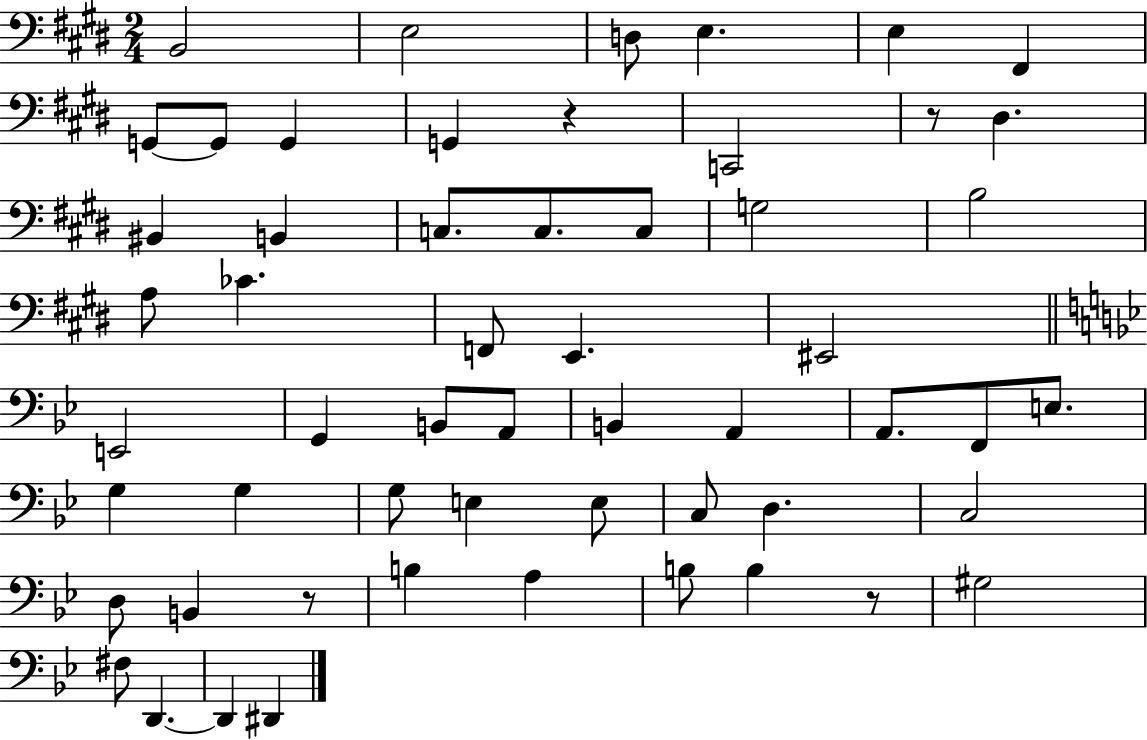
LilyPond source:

{
  \clef bass
  \numericTimeSignature
  \time 2/4
  \key e \major
  b,2 | e2 | d8 e4. | e4 fis,4 | \break g,8~ g,8 g,4 | g,4 r4 | c,2 | r8 dis4. | \break bis,4 b,4 | c8. c8. c8 | g2 | b2 | \break a8 ces'4. | f,8 e,4. | eis,2 | \bar "||" \break \key bes \major e,2 | g,4 b,8 a,8 | b,4 a,4 | a,8. f,8 e8. | \break g4 g4 | g8 e4 e8 | c8 d4. | c2 | \break d8 b,4 r8 | b4 a4 | b8 b4 r8 | gis2 | \break fis8 d,4.~ | d,4 dis,4 | \bar "|."
}